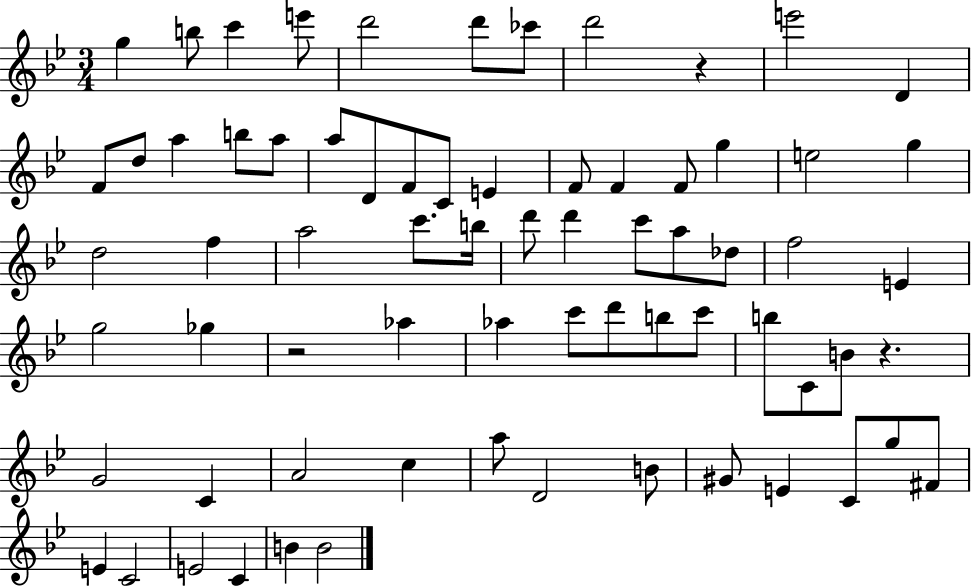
G5/q B5/e C6/q E6/e D6/h D6/e Cb6/e D6/h R/q E6/h D4/q F4/e D5/e A5/q B5/e A5/e A5/e D4/e F4/e C4/e E4/q F4/e F4/q F4/e G5/q E5/h G5/q D5/h F5/q A5/h C6/e. B5/s D6/e D6/q C6/e A5/e Db5/e F5/h E4/q G5/h Gb5/q R/h Ab5/q Ab5/q C6/e D6/e B5/e C6/e B5/e C4/e B4/e R/q. G4/h C4/q A4/h C5/q A5/e D4/h B4/e G#4/e E4/q C4/e G5/e F#4/e E4/q C4/h E4/h C4/q B4/q B4/h